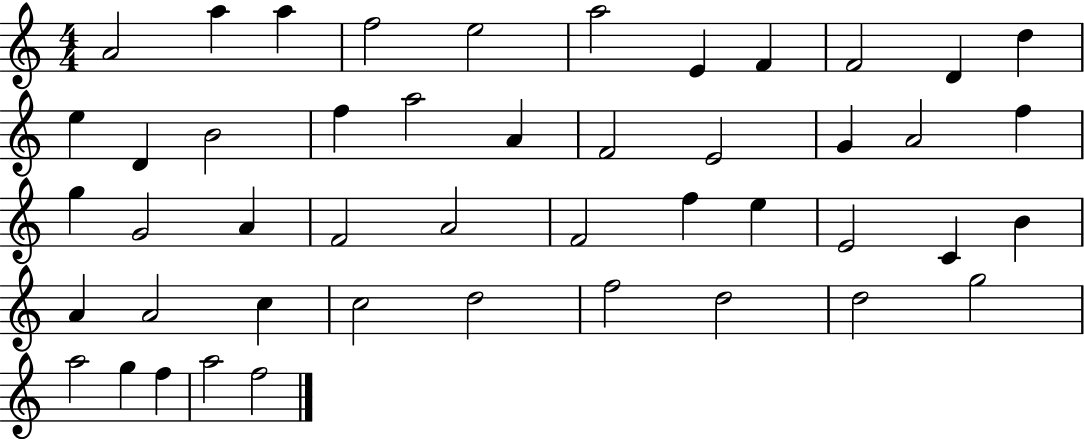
A4/h A5/q A5/q F5/h E5/h A5/h E4/q F4/q F4/h D4/q D5/q E5/q D4/q B4/h F5/q A5/h A4/q F4/h E4/h G4/q A4/h F5/q G5/q G4/h A4/q F4/h A4/h F4/h F5/q E5/q E4/h C4/q B4/q A4/q A4/h C5/q C5/h D5/h F5/h D5/h D5/h G5/h A5/h G5/q F5/q A5/h F5/h